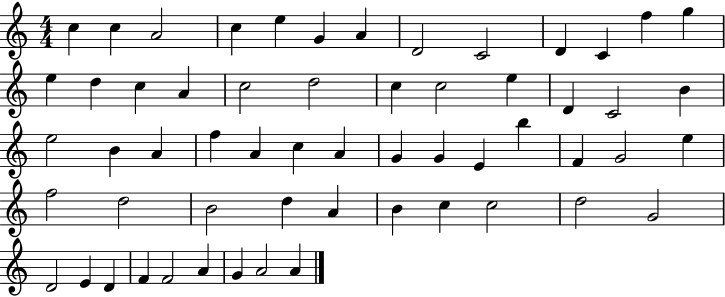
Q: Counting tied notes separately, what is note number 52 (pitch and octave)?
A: D4